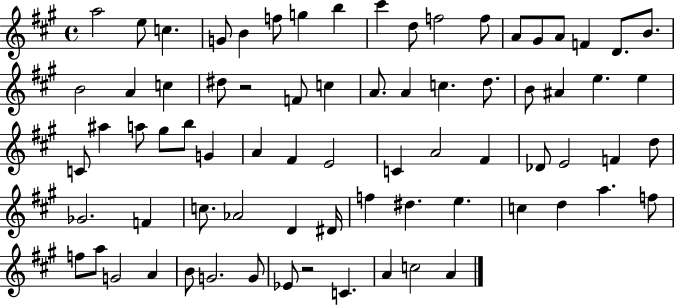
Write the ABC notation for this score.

X:1
T:
M:C
L:1/8
K:A
a4 e =c3 | =G B2 =f =g2 b2 | c'2 d =f4 =f | A G A =F2 D3/2 B3/2 |
B4 A2 =c2 | ^d z4 =F =c2 | A3/2 A2 =c3 d3/2 | B ^A2 e3 e2 |
=C ^a2 =a g b =G2 | A2 F2 E4 | =C2 A4 F2 | _D E4 =F2 =d |
_G6 =F2 | =c3/2 _A4 D2 ^D/2 | =f2 ^d3 e3 | =c2 d2 a3 =f |
=f a =G4 A2 | B =G6 =G | _E z4 =C3 | A2 =c4 A2 |]